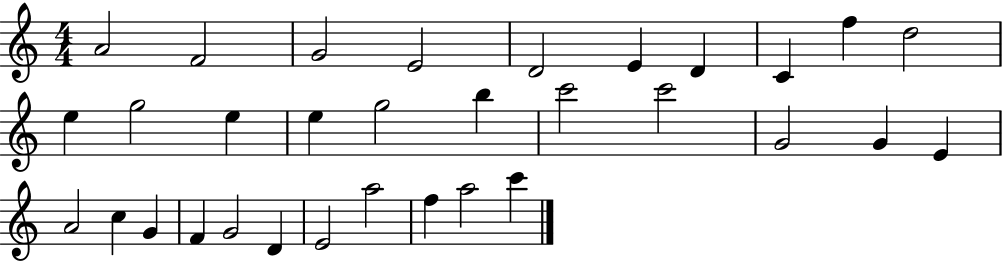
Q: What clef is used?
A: treble